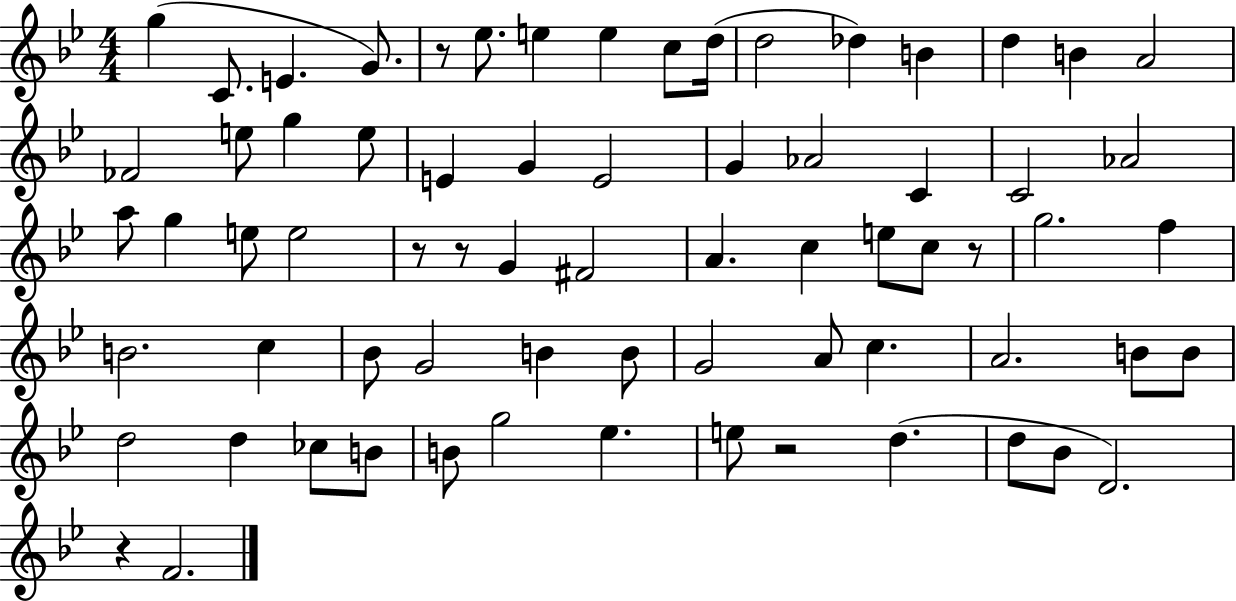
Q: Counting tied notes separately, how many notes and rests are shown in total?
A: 70